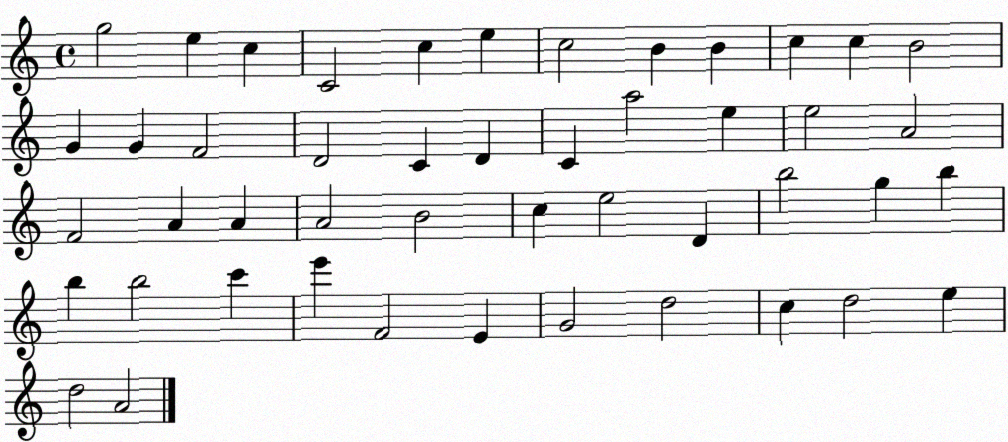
X:1
T:
M:C
L:1/8
K:C
g4 e2 c2 | C4 c2 e2 | c4 B2 B2 | c2 c2 B4 |
G2 G2 F4 | D4 C2 D2 | C2 a4 e2 | e4 A4 |
F4 A2 A2 | A4 B4 | c2 e4 D2 | b4 g2 b2 |
b2 b4 c'2 | e'2 F4 E2 | G4 d4 | c2 d4 e2 |
d4 A4 |]